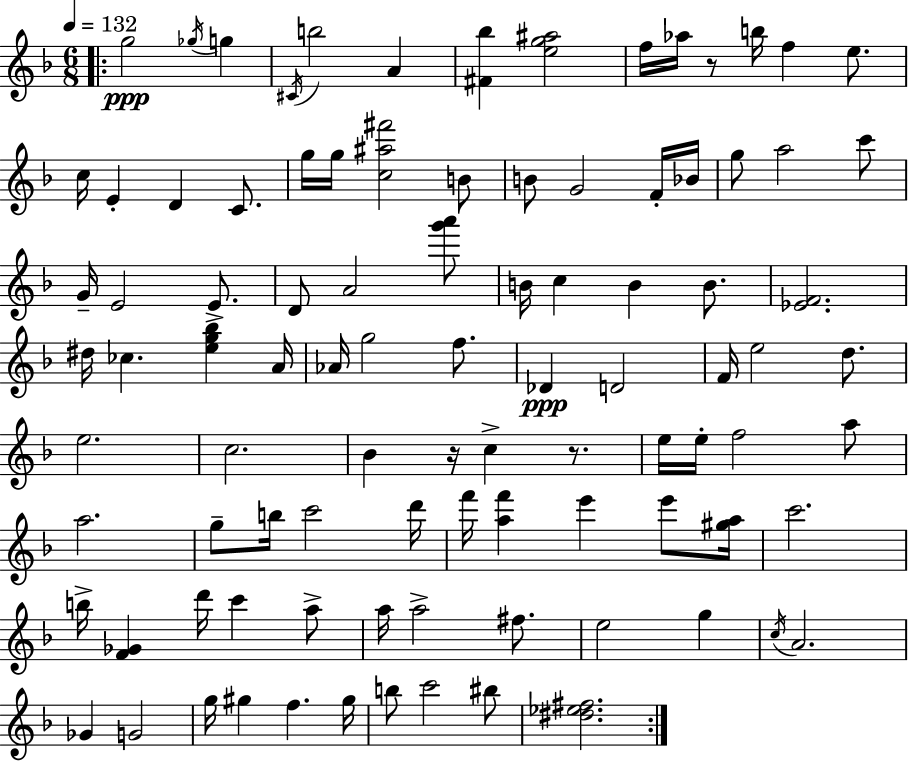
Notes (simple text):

G5/h {Gb5/s} G5/q {C#4/s} B5/h A4/q [F#4,Bb5]/q [E5,G5,A#5]/h F5/s Ab5/s R/e B5/s F5/q E5/e. C5/s E4/q D4/q C4/e. G5/s G5/s [C5,A#5,F#6]/h B4/e B4/e G4/h F4/s Bb4/s G5/e A5/h C6/e G4/s E4/h E4/e. D4/e A4/h [G6,A6]/e B4/s C5/q B4/q B4/e. [Eb4,F4]/h. D#5/s Cb5/q. [E5,G5,Bb5]/q A4/s Ab4/s G5/h F5/e. Db4/q D4/h F4/s E5/h D5/e. E5/h. C5/h. Bb4/q R/s C5/q R/e. E5/s E5/s F5/h A5/e A5/h. G5/e B5/s C6/h D6/s F6/s [A5,F6]/q E6/q E6/e [G#5,A5]/s C6/h. B5/s [F4,Gb4]/q D6/s C6/q A5/e A5/s A5/h F#5/e. E5/h G5/q {C5/s} A4/h. Gb4/q G4/h G5/s G#5/q F5/q. G#5/s B5/e C6/h B#5/e [D#5,Eb5,F#5]/h.